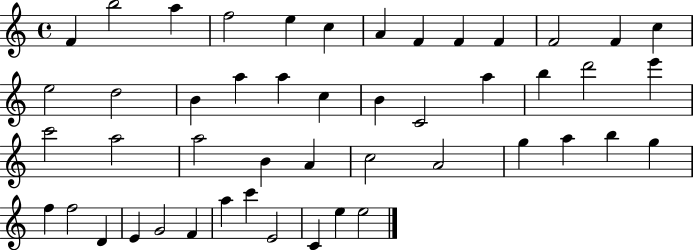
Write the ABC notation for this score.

X:1
T:
M:C
L:1/8
K:C
F2 b4 a2 | f4 e2 c2 | A2 F2 F2 F2 | F4 F2 c2 |
e4 d4 | B2 a2 a2 c2 | B2 C4 a2 | b2 d'4 e'2 |
c'4 a4 | a4 B2 A2 | c4 A4 | g2 a2 b2 g2 |
f2 f4 D2 | E2 G4 F2 | a2 c'2 E4 | C2 e2 e4 |]